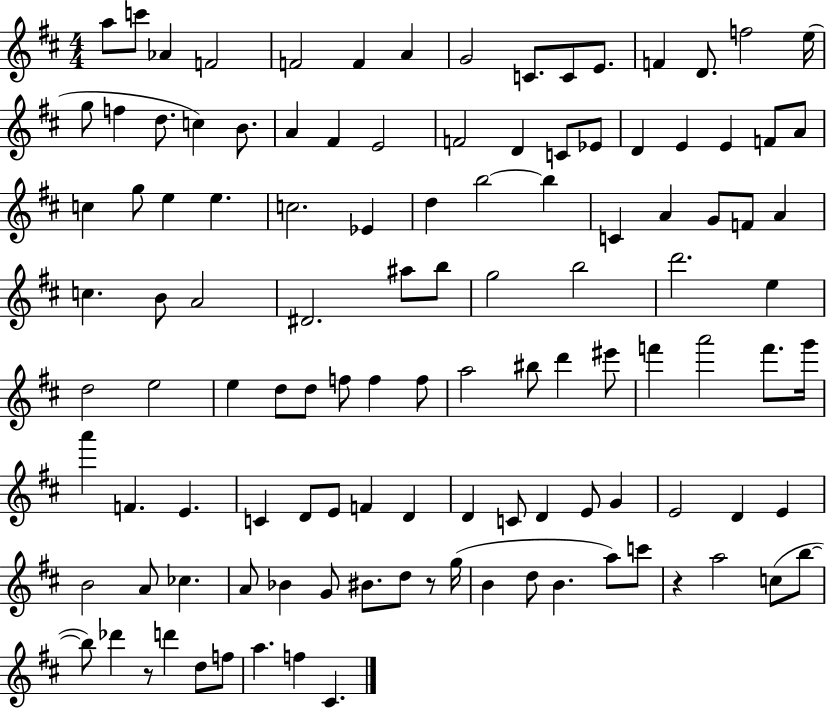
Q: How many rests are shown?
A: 3